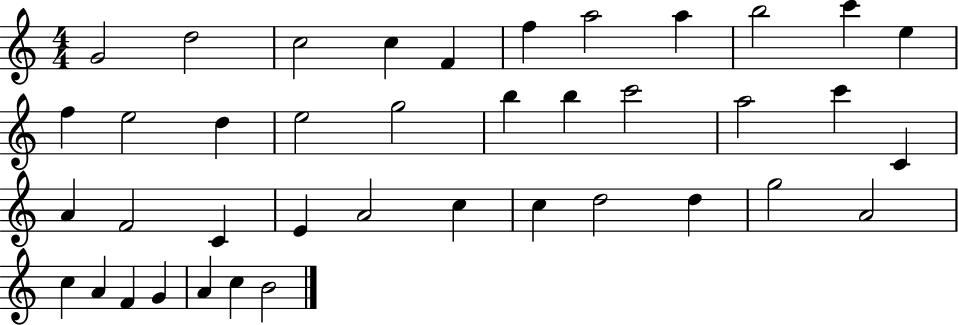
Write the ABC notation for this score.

X:1
T:
M:4/4
L:1/8
K:C
G4 d4 | c4 c2 F2 | f2 a4 a2 | b4 c'2 e2 |
f2 e4 d2 | e4 g4 | b2 b2 c'4 | a4 c'2 C2 |
A2 F4 C2 | E2 A4 c2 | c2 d4 d2 | g4 A4 |
c2 A2 F2 G2 | A2 c2 B4 |]